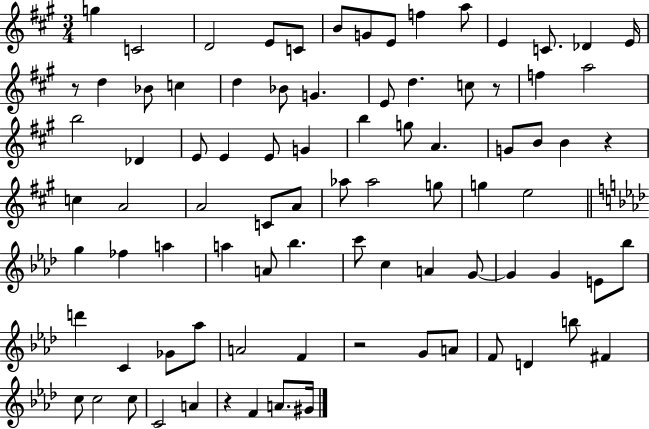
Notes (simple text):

G5/q C4/h D4/h E4/e C4/e B4/e G4/e E4/e F5/q A5/e E4/q C4/e. Db4/q E4/s R/e D5/q Bb4/e C5/q D5/q Bb4/e G4/q. E4/e D5/q. C5/e R/e F5/q A5/h B5/h Db4/q E4/e E4/q E4/e G4/q B5/q G5/e A4/q. G4/e B4/e B4/q R/q C5/q A4/h A4/h C4/e A4/e Ab5/e Ab5/h G5/e G5/q E5/h G5/q Fb5/q A5/q A5/q A4/e Bb5/q. C6/e C5/q A4/q G4/e G4/q G4/q E4/e Bb5/e D6/q C4/q Gb4/e Ab5/e A4/h F4/q R/h G4/e A4/e F4/e D4/q B5/e F#4/q C5/e C5/h C5/e C4/h A4/q R/q F4/q A4/e. G#4/s